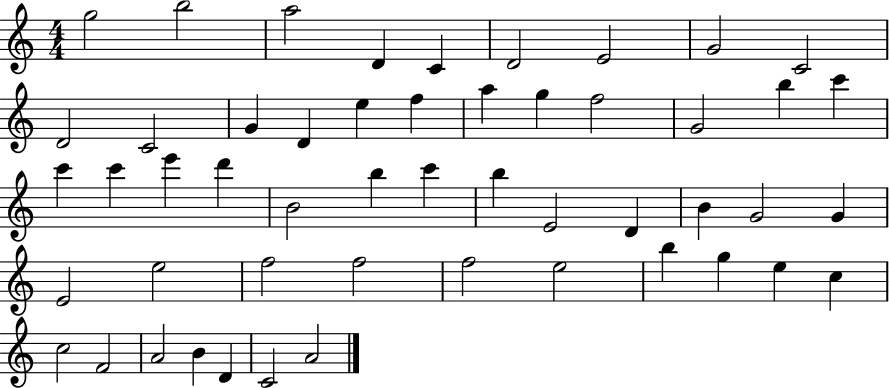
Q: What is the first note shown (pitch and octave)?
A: G5